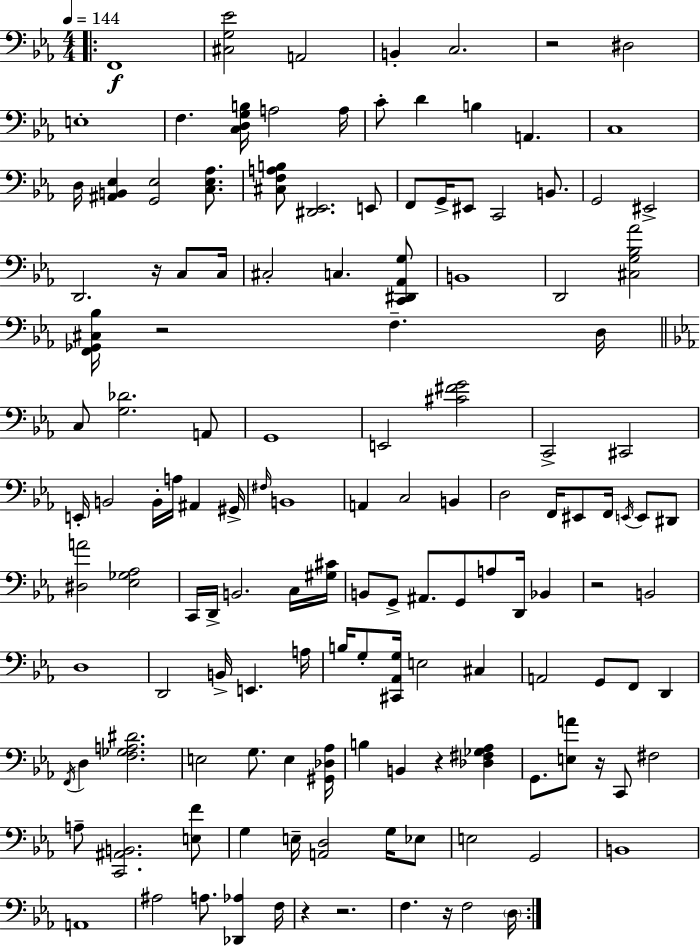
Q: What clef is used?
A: bass